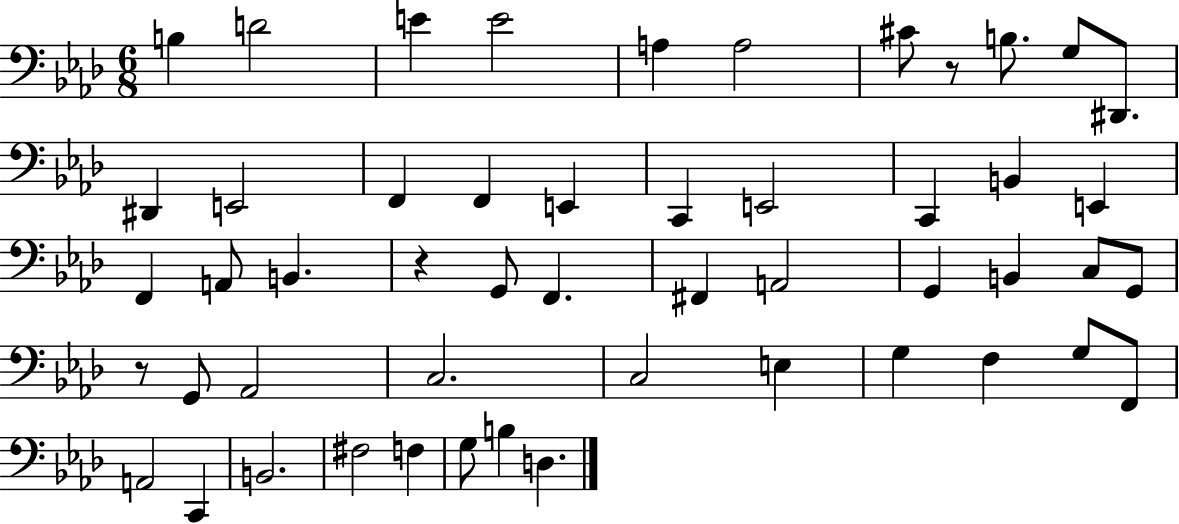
{
  \clef bass
  \numericTimeSignature
  \time 6/8
  \key aes \major
  b4 d'2 | e'4 e'2 | a4 a2 | cis'8 r8 b8. g8 dis,8. | \break dis,4 e,2 | f,4 f,4 e,4 | c,4 e,2 | c,4 b,4 e,4 | \break f,4 a,8 b,4. | r4 g,8 f,4. | fis,4 a,2 | g,4 b,4 c8 g,8 | \break r8 g,8 aes,2 | c2. | c2 e4 | g4 f4 g8 f,8 | \break a,2 c,4 | b,2. | fis2 f4 | g8 b4 d4. | \break \bar "|."
}